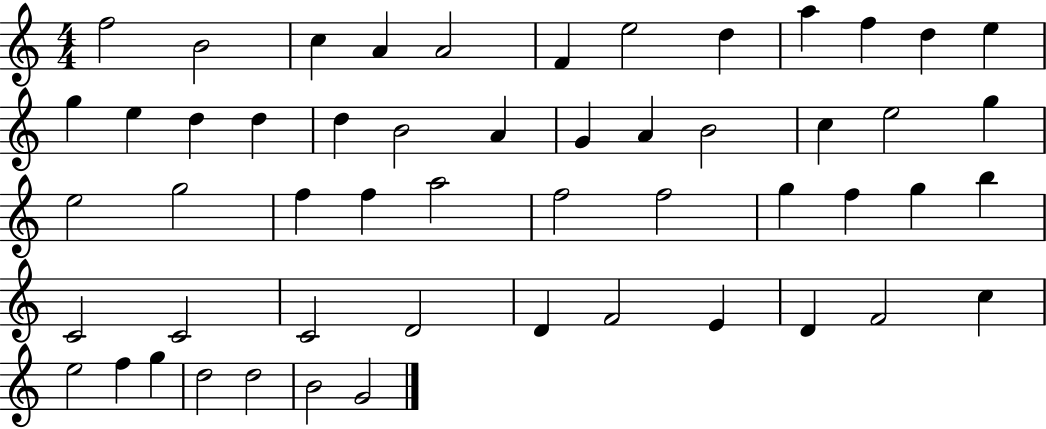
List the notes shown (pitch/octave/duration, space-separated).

F5/h B4/h C5/q A4/q A4/h F4/q E5/h D5/q A5/q F5/q D5/q E5/q G5/q E5/q D5/q D5/q D5/q B4/h A4/q G4/q A4/q B4/h C5/q E5/h G5/q E5/h G5/h F5/q F5/q A5/h F5/h F5/h G5/q F5/q G5/q B5/q C4/h C4/h C4/h D4/h D4/q F4/h E4/q D4/q F4/h C5/q E5/h F5/q G5/q D5/h D5/h B4/h G4/h